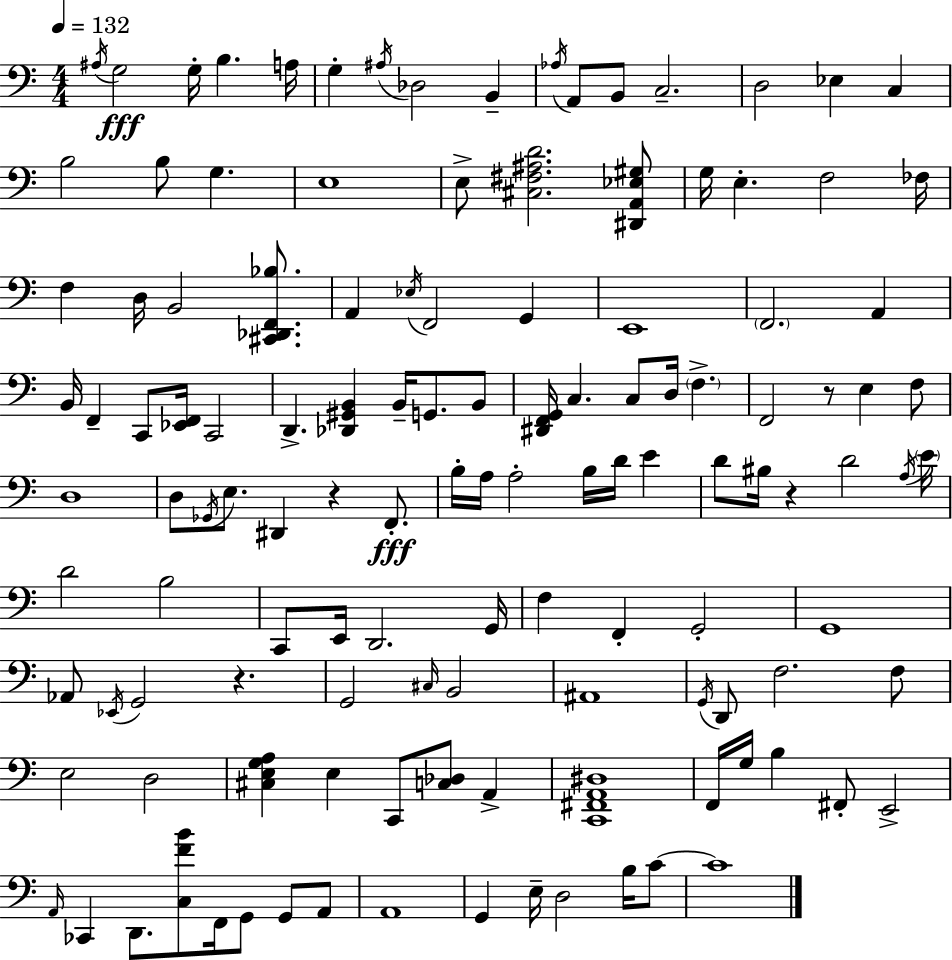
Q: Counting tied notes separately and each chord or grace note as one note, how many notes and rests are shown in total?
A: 126